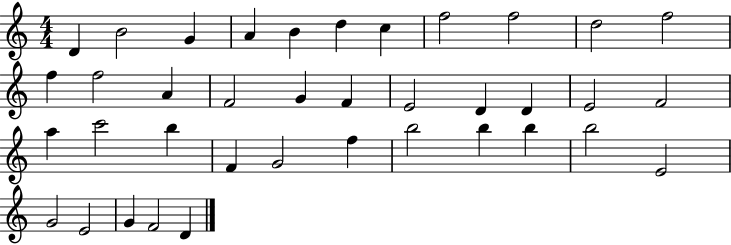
X:1
T:
M:4/4
L:1/8
K:C
D2 B4 G2 | A2 B2 d2 c2 | f4 f4 | d4 f4 |
f2 f4 A2 | F4 G2 F2 | E4 D2 D2 | E4 F4 |
a2 c'4 b2 | F2 G4 f2 | b4 b2 b2 | b4 E4 |
G4 E4 | G2 F4 D2 |]